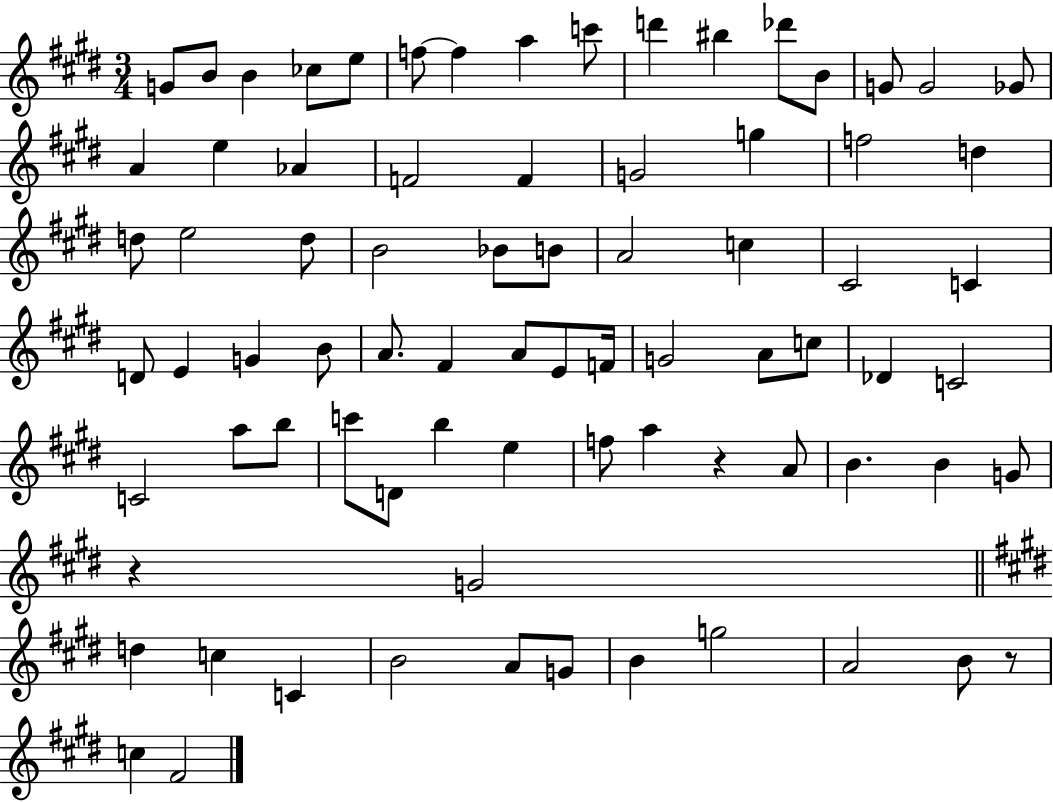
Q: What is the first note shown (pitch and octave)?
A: G4